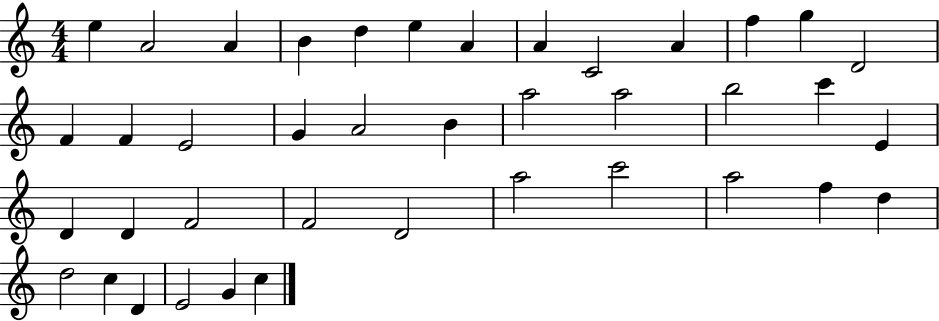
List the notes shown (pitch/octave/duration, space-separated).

E5/q A4/h A4/q B4/q D5/q E5/q A4/q A4/q C4/h A4/q F5/q G5/q D4/h F4/q F4/q E4/h G4/q A4/h B4/q A5/h A5/h B5/h C6/q E4/q D4/q D4/q F4/h F4/h D4/h A5/h C6/h A5/h F5/q D5/q D5/h C5/q D4/q E4/h G4/q C5/q